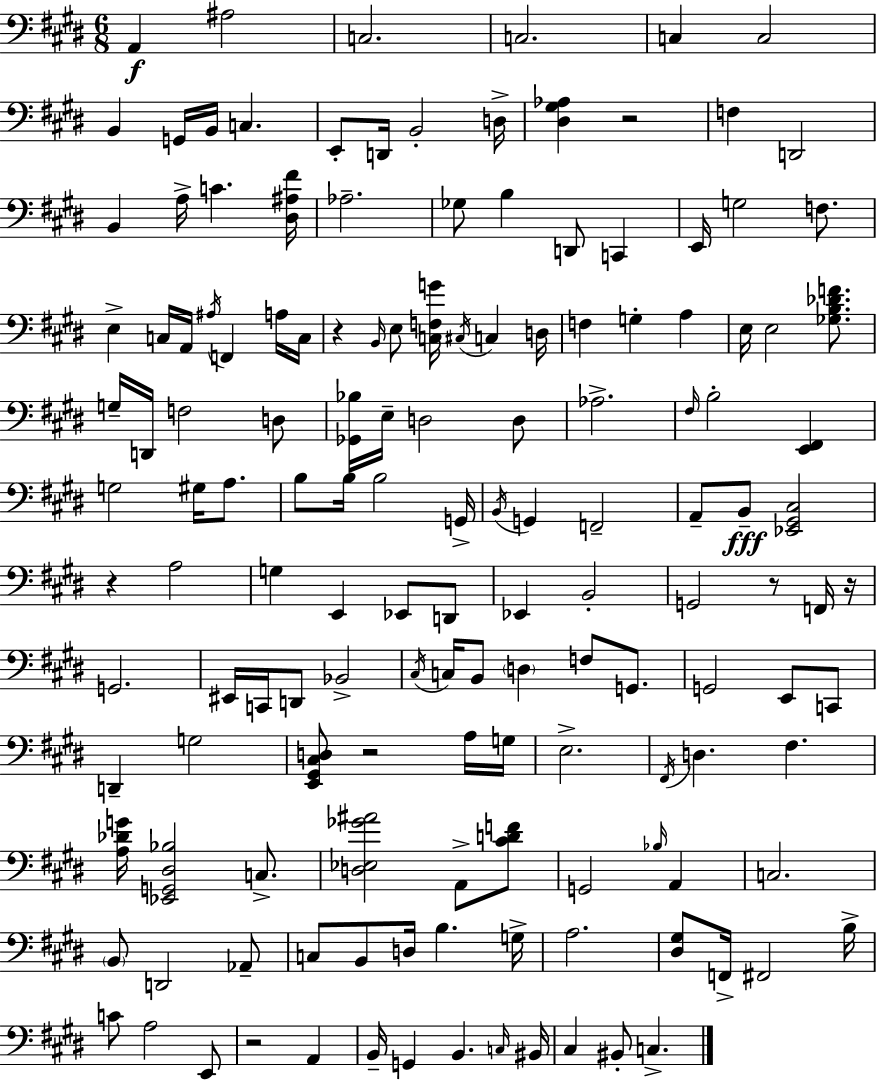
A2/q A#3/h C3/h. C3/h. C3/q C3/h B2/q G2/s B2/s C3/q. E2/e D2/s B2/h D3/s [D#3,G#3,Ab3]/q R/h F3/q D2/h B2/q A3/s C4/q. [D#3,A#3,F#4]/s Ab3/h. Gb3/e B3/q D2/e C2/q E2/s G3/h F3/e. E3/q C3/s A2/s {A#3/s} F2/q A3/s C3/s R/q {B2/s} E3/e [C3,F3,G4]/s {C#3/s} C3/q D3/s F3/q G3/q A3/q E3/s E3/h [Gb3,B3,Db4,F4]/e. G3/s D2/s F3/h D3/e [Gb2,Bb3]/s E3/s D3/h D3/e Ab3/h. {F#3/s} B3/h [E2,F#2]/q G3/h G#3/s A3/e. B3/e B3/s B3/h G2/s {B2/s} G2/q F2/h A2/e B2/e [Eb2,G#2,C#3]/h R/q A3/h G3/q E2/q Eb2/e D2/e Eb2/q B2/h G2/h R/e F2/s R/s G2/h. E#2/s C2/s D2/e Bb2/h {C#3/s} C3/s B2/e D3/q F3/e G2/e. G2/h E2/e C2/e D2/q G3/h [E2,G#2,C#3,D3]/e R/h A3/s G3/s E3/h. {F#2/s} D3/q. F#3/q. [A3,Db4,G4]/s [Eb2,G2,D#3,Bb3]/h C3/e. [D3,Eb3,Gb4,A#4]/h A2/e [C#4,D4,F4]/e G2/h {Bb3/s} A2/q C3/h. B2/e D2/h Ab2/e C3/e B2/e D3/s B3/q. G3/s A3/h. [D#3,G#3]/e F2/s F#2/h B3/s C4/e A3/h E2/e R/h A2/q B2/s G2/q B2/q. {C3/s} B#2/s C#3/q B#2/e C3/q.